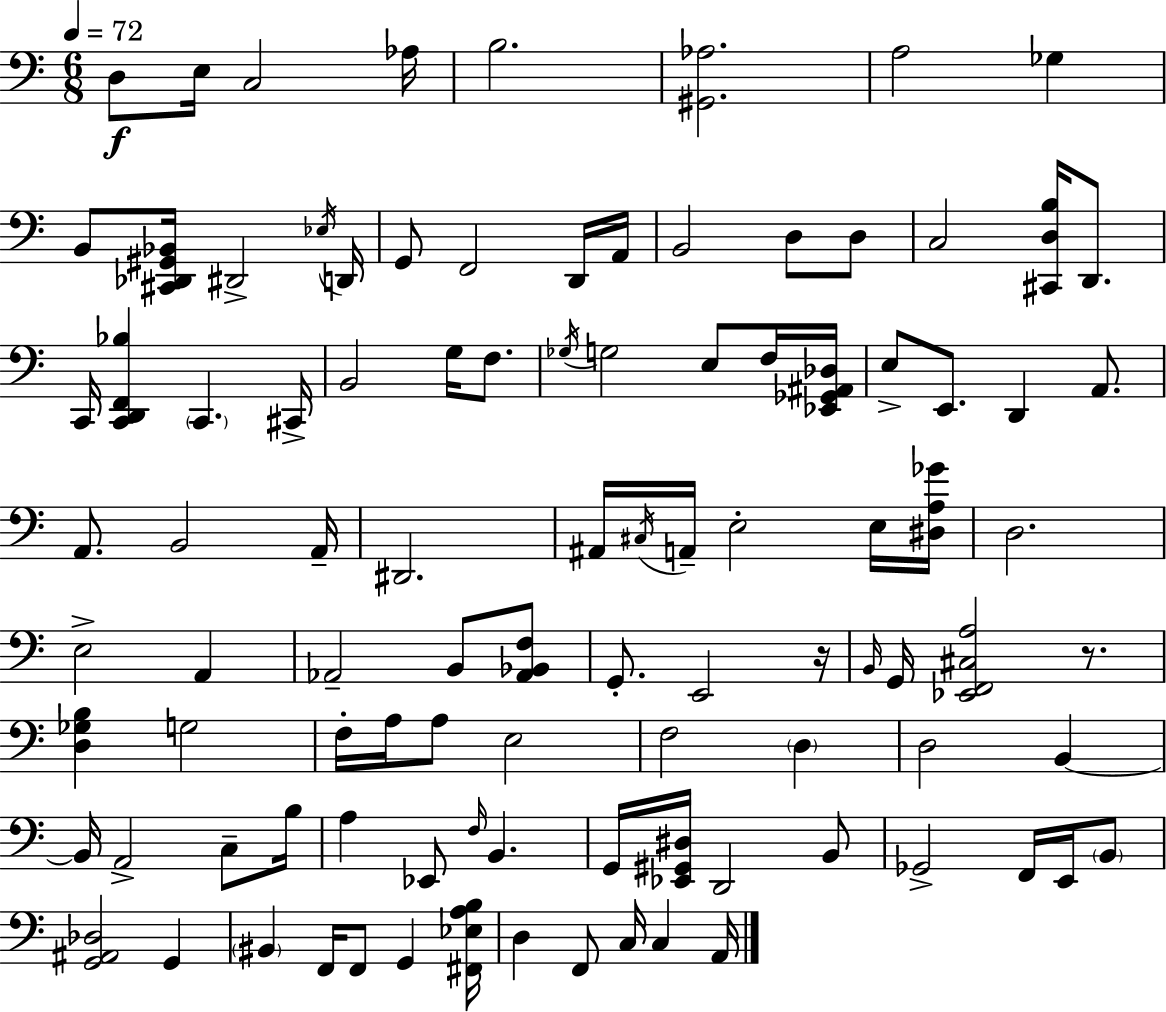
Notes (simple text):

D3/e E3/s C3/h Ab3/s B3/h. [G#2,Ab3]/h. A3/h Gb3/q B2/e [C#2,Db2,G#2,Bb2]/s D#2/h {Eb3/s} D2/s G2/e F2/h D2/s A2/s B2/h D3/e D3/e C3/h [C#2,D3,B3]/s D2/e. C2/s [C2,D2,F2,Bb3]/q C2/q. C#2/s B2/h G3/s F3/e. {Gb3/s} G3/h E3/e F3/s [Eb2,Gb2,A#2,Db3]/s E3/e E2/e. D2/q A2/e. A2/e. B2/h A2/s D#2/h. A#2/s {C#3/s} A2/s E3/h E3/s [D#3,A3,Gb4]/s D3/h. E3/h A2/q Ab2/h B2/e [Ab2,Bb2,F3]/e G2/e. E2/h R/s {B2/s} G2/s [Eb2,F2,C#3,A3]/h R/e. [D3,Gb3,B3]/q G3/h F3/s A3/s A3/e E3/h F3/h D3/q D3/h B2/q B2/s A2/h C3/e B3/s A3/q Eb2/e {F3/s} B2/q. G2/s [Eb2,G#2,D#3]/s D2/h B2/e Gb2/h F2/s E2/s B2/e [G2,A#2,Db3]/h G2/q B#2/q F2/s F2/e G2/q [F#2,Eb3,A3,B3]/s D3/q F2/e C3/s C3/q A2/s